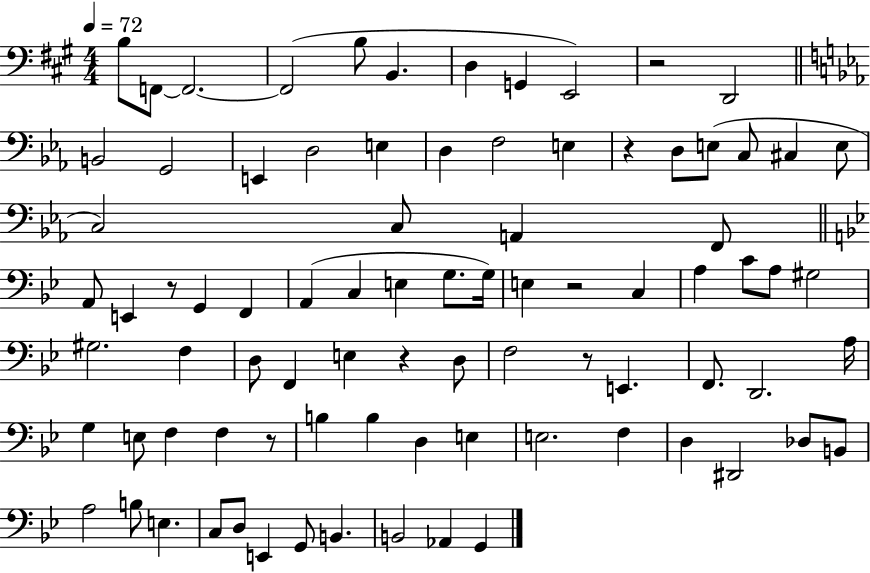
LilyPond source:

{
  \clef bass
  \numericTimeSignature
  \time 4/4
  \key a \major
  \tempo 4 = 72
  b8 f,8~ f,2.~ | f,2( b8 b,4. | d4 g,4 e,2) | r2 d,2 | \break \bar "||" \break \key ees \major b,2 g,2 | e,4 d2 e4 | d4 f2 e4 | r4 d8 e8( c8 cis4 e8 | \break c2) c8 a,4 f,8 | \bar "||" \break \key g \minor a,8 e,4 r8 g,4 f,4 | a,4( c4 e4 g8. g16) | e4 r2 c4 | a4 c'8 a8 gis2 | \break gis2. f4 | d8 f,4 e4 r4 d8 | f2 r8 e,4. | f,8. d,2. a16 | \break g4 e8 f4 f4 r8 | b4 b4 d4 e4 | e2. f4 | d4 dis,2 des8 b,8 | \break a2 b8 e4. | c8 d8 e,4 g,8 b,4. | b,2 aes,4 g,4 | \bar "|."
}